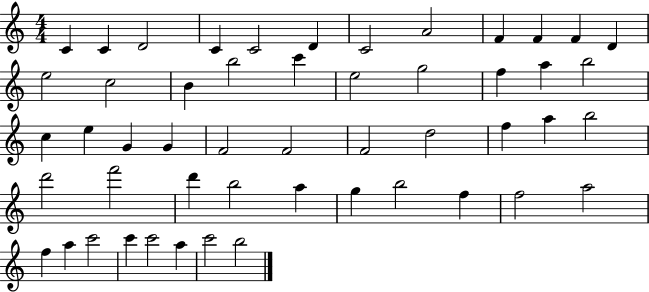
{
  \clef treble
  \numericTimeSignature
  \time 4/4
  \key c \major
  c'4 c'4 d'2 | c'4 c'2 d'4 | c'2 a'2 | f'4 f'4 f'4 d'4 | \break e''2 c''2 | b'4 b''2 c'''4 | e''2 g''2 | f''4 a''4 b''2 | \break c''4 e''4 g'4 g'4 | f'2 f'2 | f'2 d''2 | f''4 a''4 b''2 | \break d'''2 f'''2 | d'''4 b''2 a''4 | g''4 b''2 f''4 | f''2 a''2 | \break f''4 a''4 c'''2 | c'''4 c'''2 a''4 | c'''2 b''2 | \bar "|."
}